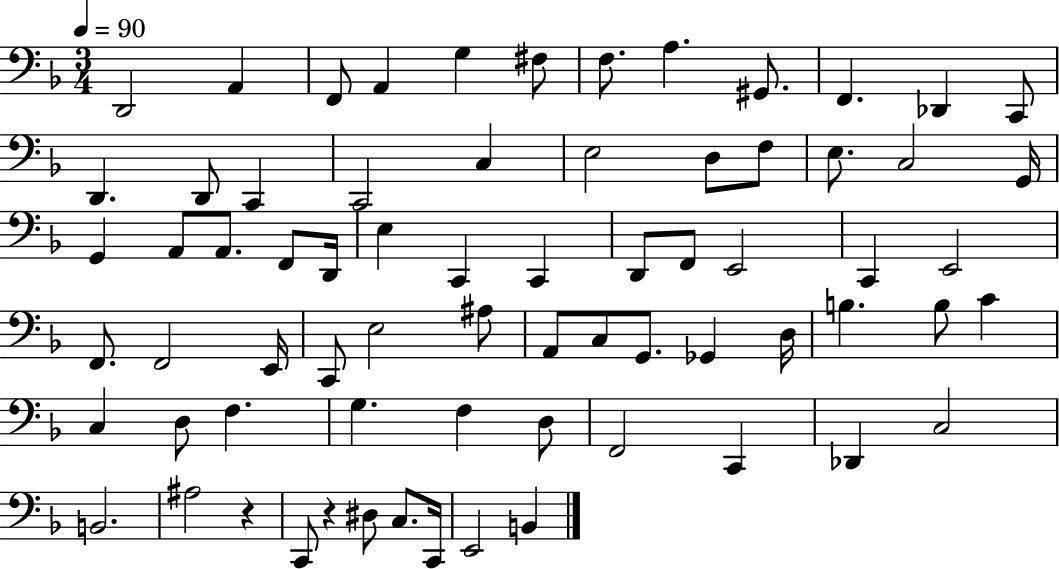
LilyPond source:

{
  \clef bass
  \numericTimeSignature
  \time 3/4
  \key f \major
  \tempo 4 = 90
  d,2 a,4 | f,8 a,4 g4 fis8 | f8. a4. gis,8. | f,4. des,4 c,8 | \break d,4. d,8 c,4 | c,2 c4 | e2 d8 f8 | e8. c2 g,16 | \break g,4 a,8 a,8. f,8 d,16 | e4 c,4 c,4 | d,8 f,8 e,2 | c,4 e,2 | \break f,8. f,2 e,16 | c,8 e2 ais8 | a,8 c8 g,8. ges,4 d16 | b4. b8 c'4 | \break c4 d8 f4. | g4. f4 d8 | f,2 c,4 | des,4 c2 | \break b,2. | ais2 r4 | c,8 r4 dis8 c8. c,16 | e,2 b,4 | \break \bar "|."
}